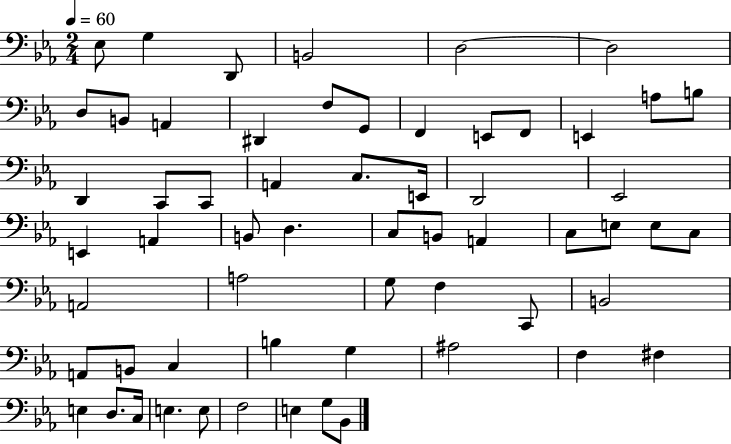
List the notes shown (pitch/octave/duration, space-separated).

Eb3/e G3/q D2/e B2/h D3/h D3/h D3/e B2/e A2/q D#2/q F3/e G2/e F2/q E2/e F2/e E2/q A3/e B3/e D2/q C2/e C2/e A2/q C3/e. E2/s D2/h Eb2/h E2/q A2/q B2/e D3/q. C3/e B2/e A2/q C3/e E3/e E3/e C3/e A2/h A3/h G3/e F3/q C2/e B2/h A2/e B2/e C3/q B3/q G3/q A#3/h F3/q F#3/q E3/q D3/e. C3/s E3/q. E3/e F3/h E3/q G3/e Bb2/e